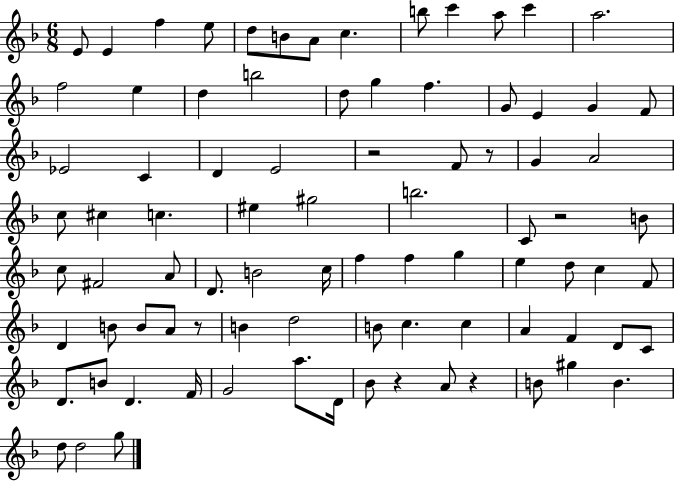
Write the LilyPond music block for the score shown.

{
  \clef treble
  \numericTimeSignature
  \time 6/8
  \key f \major
  e'8 e'4 f''4 e''8 | d''8 b'8 a'8 c''4. | b''8 c'''4 a''8 c'''4 | a''2. | \break f''2 e''4 | d''4 b''2 | d''8 g''4 f''4. | g'8 e'4 g'4 f'8 | \break ees'2 c'4 | d'4 e'2 | r2 f'8 r8 | g'4 a'2 | \break c''8 cis''4 c''4. | eis''4 gis''2 | b''2. | c'8 r2 b'8 | \break c''8 fis'2 a'8 | d'8. b'2 c''16 | f''4 f''4 g''4 | e''4 d''8 c''4 f'8 | \break d'4 b'8 b'8 a'8 r8 | b'4 d''2 | b'8 c''4. c''4 | a'4 f'4 d'8 c'8 | \break d'8. b'8 d'4. f'16 | g'2 a''8. d'16 | bes'8 r4 a'8 r4 | b'8 gis''4 b'4. | \break d''8 d''2 g''8 | \bar "|."
}